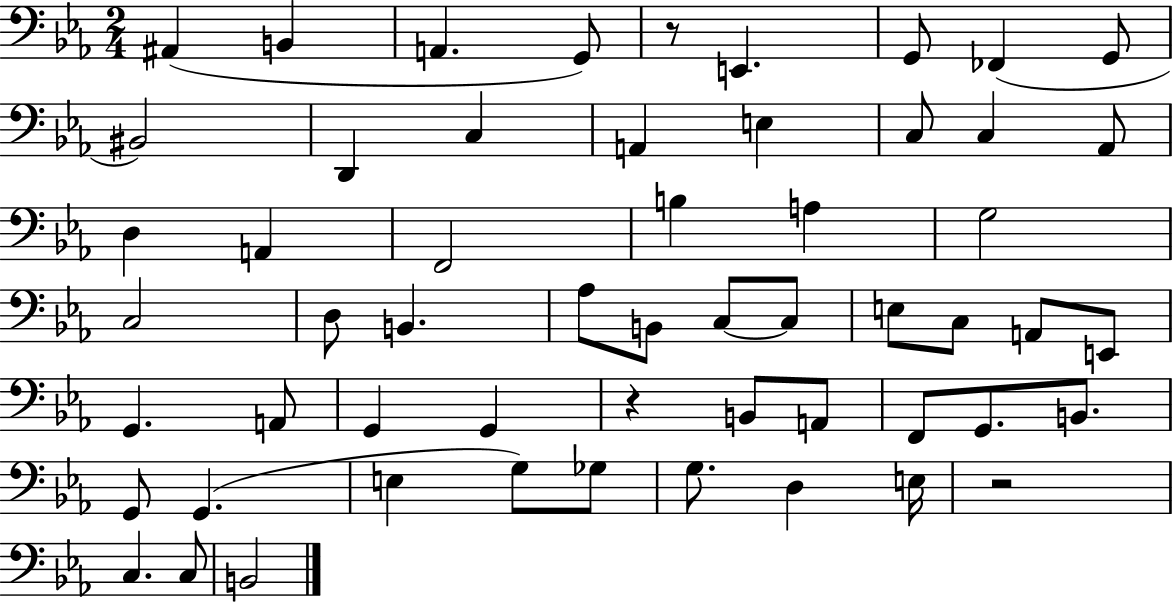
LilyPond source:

{
  \clef bass
  \numericTimeSignature
  \time 2/4
  \key ees \major
  ais,4( b,4 | a,4. g,8) | r8 e,4. | g,8 fes,4( g,8 | \break bis,2) | d,4 c4 | a,4 e4 | c8 c4 aes,8 | \break d4 a,4 | f,2 | b4 a4 | g2 | \break c2 | d8 b,4. | aes8 b,8 c8~ c8 | e8 c8 a,8 e,8 | \break g,4. a,8 | g,4 g,4 | r4 b,8 a,8 | f,8 g,8. b,8. | \break g,8 g,4.( | e4 g8) ges8 | g8. d4 e16 | r2 | \break c4. c8 | b,2 | \bar "|."
}